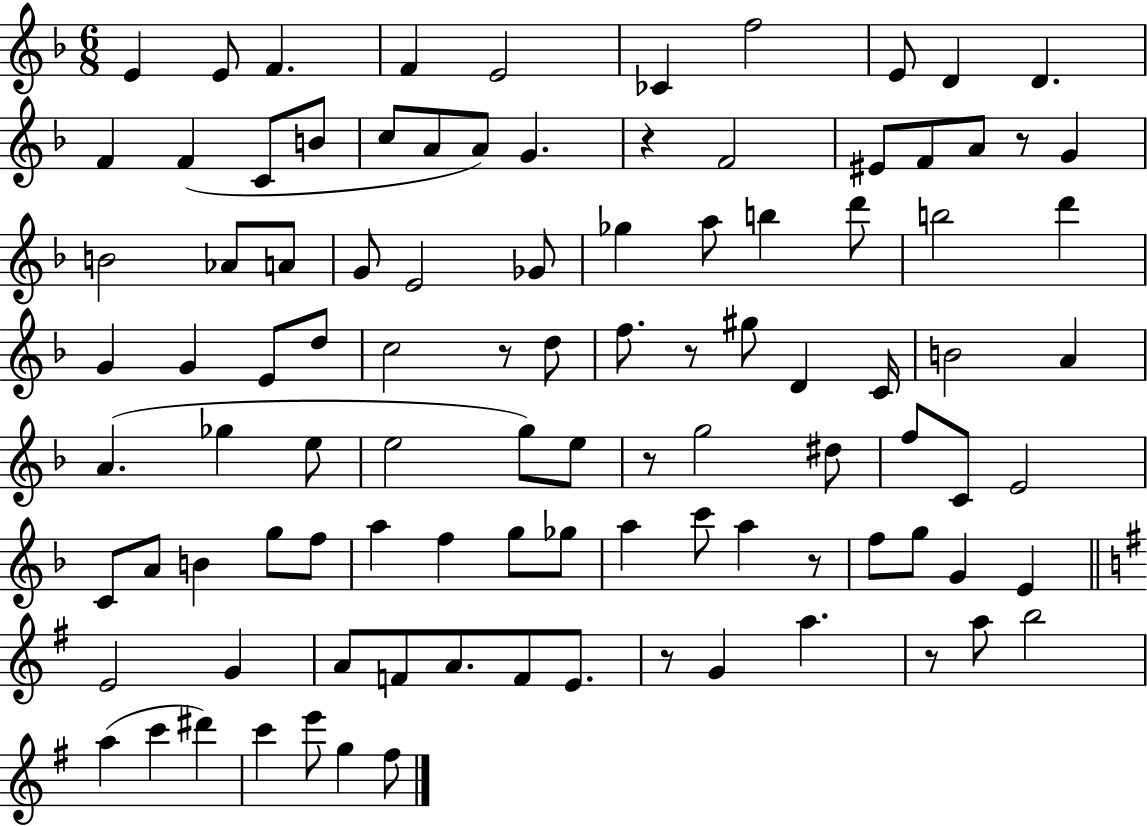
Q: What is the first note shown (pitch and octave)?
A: E4